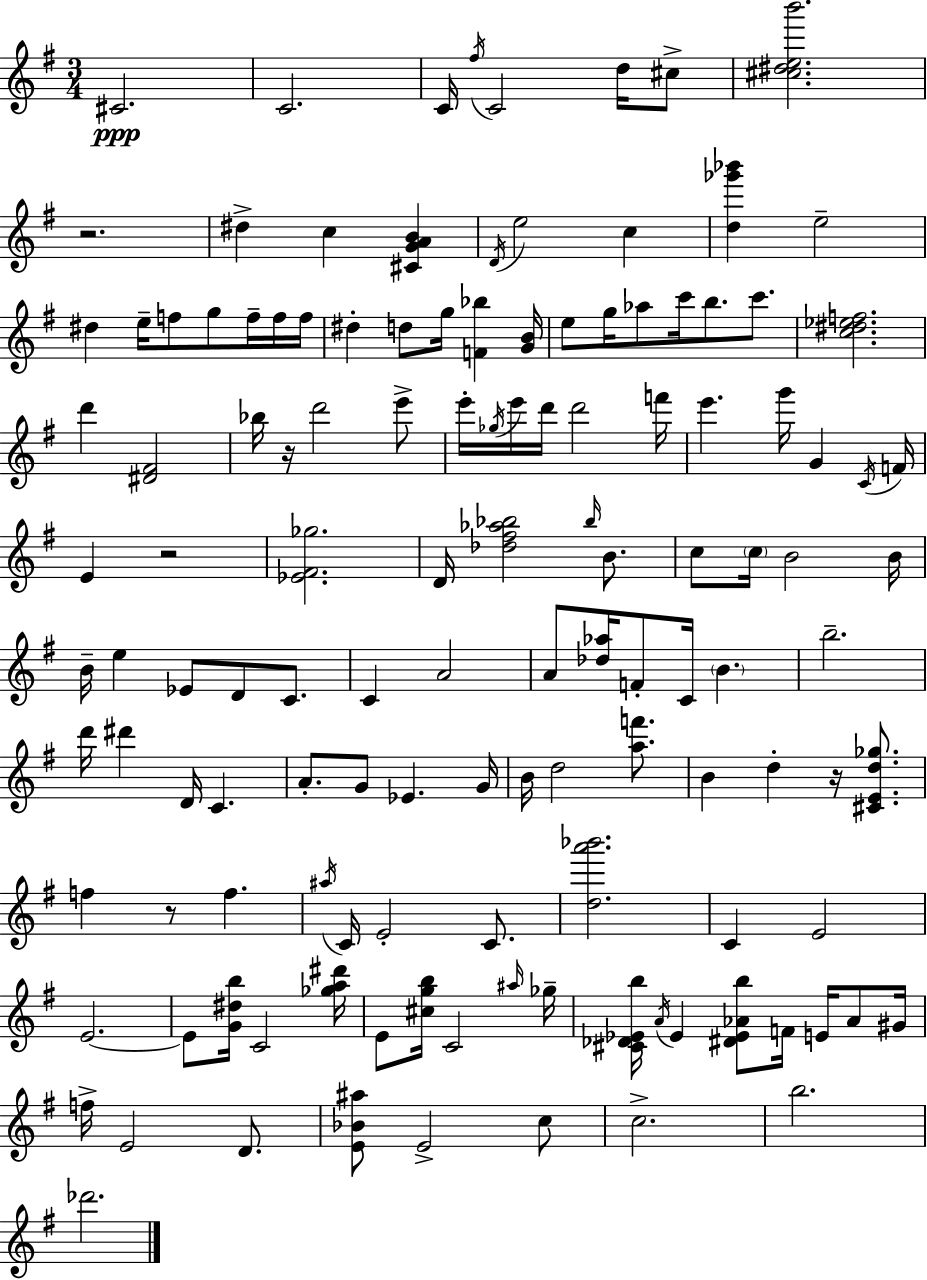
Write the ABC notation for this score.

X:1
T:
M:3/4
L:1/8
K:G
!ppp!^C6 | C6 | C/2 {/f/2} C4 d/2 !accent!^c | [^c^deb']6 |
z6 | !accent!^d2 c2 [^CGAB]2 | {/D/2} e4 c2 | [d_g'_b']2 !tenuto!e4 |
^d2 !tenuto!e/2 =f g !tenuto!=f/2 =f/2 =f/2 | .^d2 =d g/2 [=F_b]2 [G=B]/2 | e g/2 _a c'/2 b3/2 c'3/2 | [c^d_e=f]6 |
d'2 [^DF]4 | _b/2 z/2 d'4 !accent!e' | .e'/2 {/_g/2} e'/2 d'/2 d'4 =f'/2 | e'3 g'/2 G2 {/C/2} =F/2 |
E2 z4 | [_EF_g]6 | D/2 [_df_a_b]4 {_b/2} =B3/2 | c c/2 B4 B/2 |
!tenuto!B/2 e2 _E D C3/2 | C2 A4 | A [_d_a]/2 .=F C/2 B3 | !tenuto!b6 |
d'/2 ^d'2 =D/2 C3 | .A3/2 G _E3 G/2 | B/2 d4 [a=f']3/2 | B2 .d2 z/2 [^CEd_g]3/2 |
=f2 z =f3 | {/^a/2} C/2 .E4 C3/2 | [da'_b']6 | C2 E4 |
E6- | E [G^db]/2 C4 [_ga^d']/2 | E [^cgb]/2 =C4 {^a/2} !tenuto!_g/2 | [^C_D_Eb]/2 {/A/2} _E2 [^D_E_Ab] =F/2 =E/2 _A ^G/2 |
!accent!=f/2 E4 D3/2 | [E_B^a] !accent!E4 c | !accent!c6 | b6 |
_d'6 |]